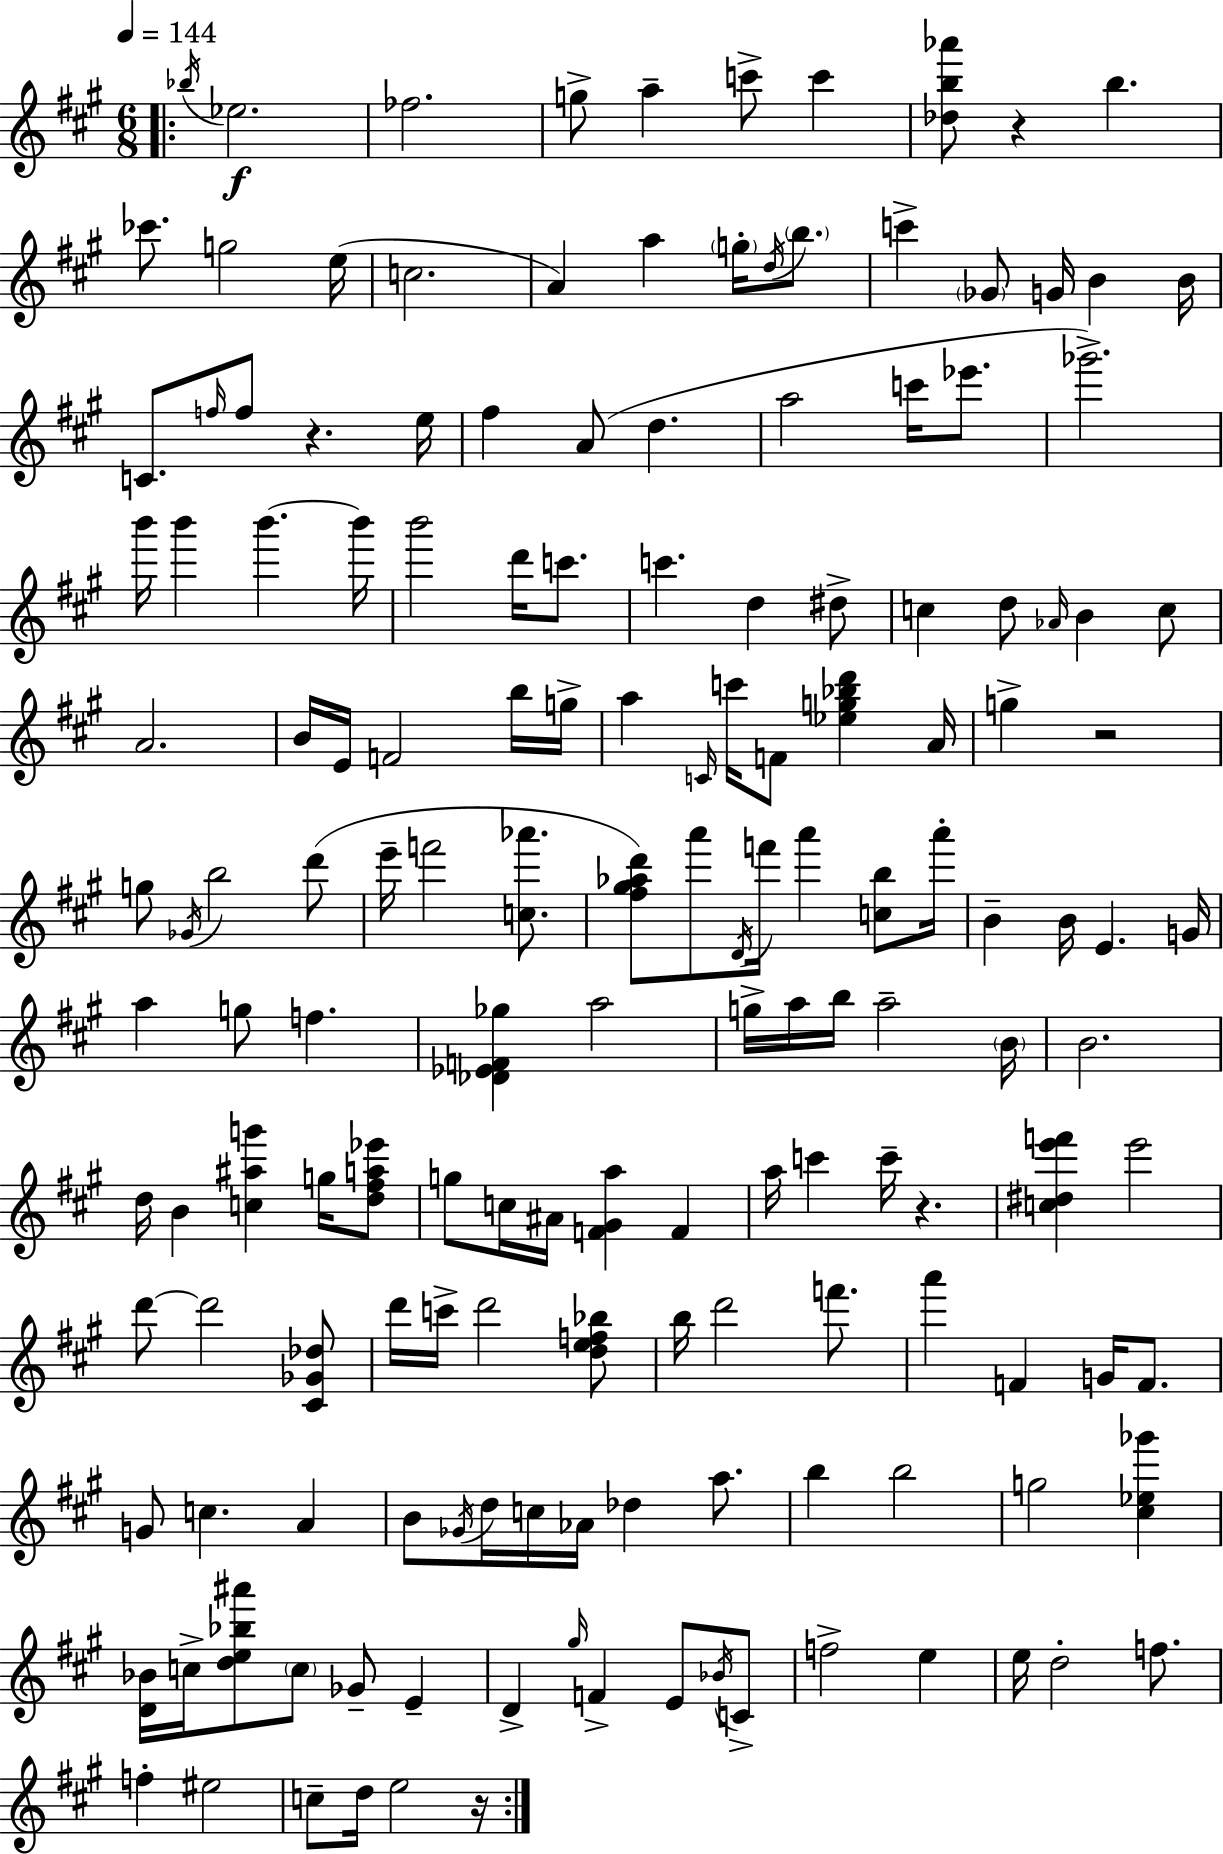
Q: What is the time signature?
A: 6/8